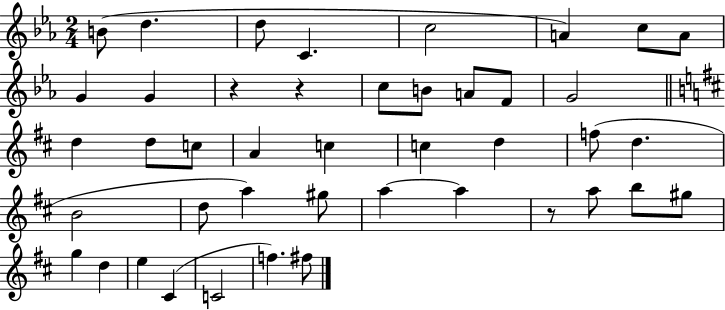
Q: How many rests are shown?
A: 3